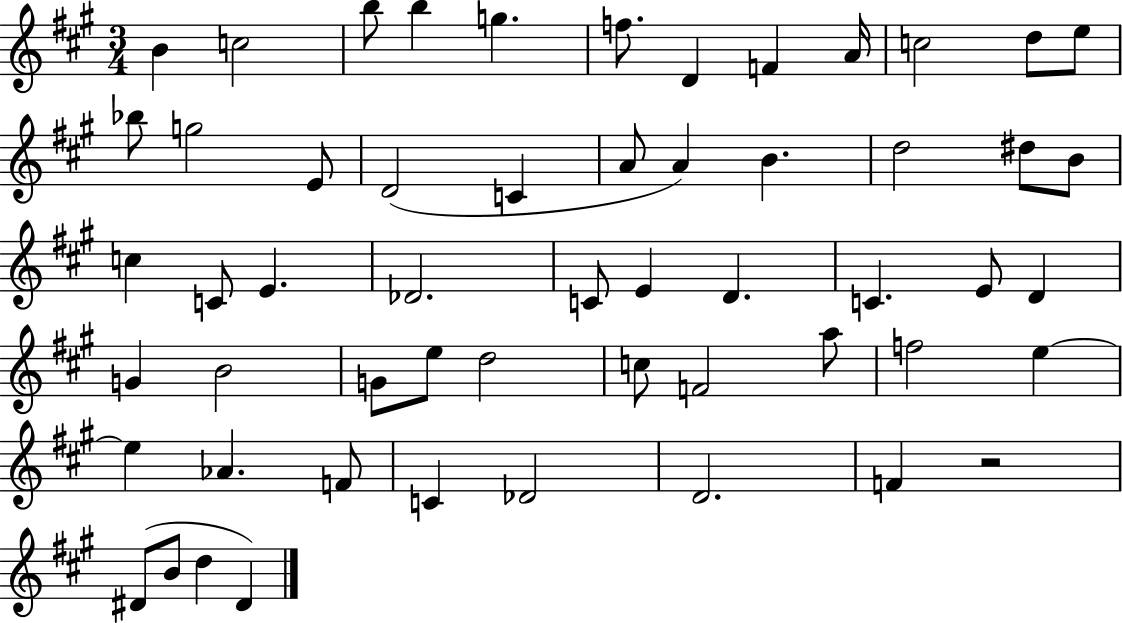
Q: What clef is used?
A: treble